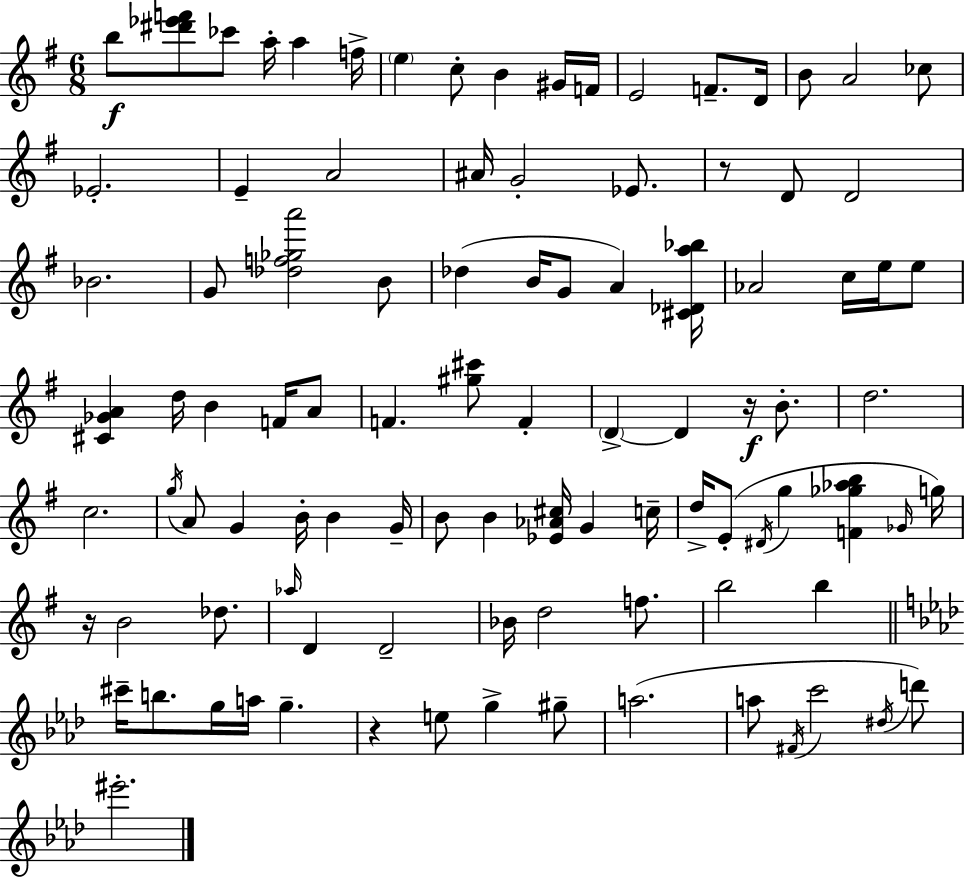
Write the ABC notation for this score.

X:1
T:
M:6/8
L:1/8
K:G
!f!b [^d'_e'=f'] _c' .a/2 a2 !accent!=f/2 | e2 .c B2 ^G/2 =F/2 | E4 !tenuto!=F3/2 D/2 | B A4 _c |
._E6 | !tenuto!E2 A4 | ^A/2 .G4 _E3/2 | z D D4 |
_B6 | G [_d=f_ga']4 B | (_d2 B/2 G A2) [^C_Da_b]/2 | _A4 c/2 e/2 e |
[^C_GA]2 d/2 B2 =F/2 A | =F3 [^g^c'] .=F2 | !accent!D2- D2 !f!z/2 .B3/2 | d6 |
c6 | {/g/2} A G2 .B/2 B2 !tenuto!G/2 | B B2 [_E_A^c]/2 G2 !tenuto!=c/2 | !accent!d/2 (.E {/^D/2} g2 [=F_g_ab]2 {_G/2} =g/2) |
z/2 B4 _d3/2 | {_a/2} D2 !tenuto!D4 | _B/2 d4 =f3/2 | b4 b2 ||
K:Ab
!tenuto!^c'/2 =b3/2 g/2 =a/2 !tenuto!g3 | z2 =e !accent!g2 !tenuto!^g | (=a6 | =a {/^F/2} c'4 {/^d/2} =d') |
.^e'6 |]